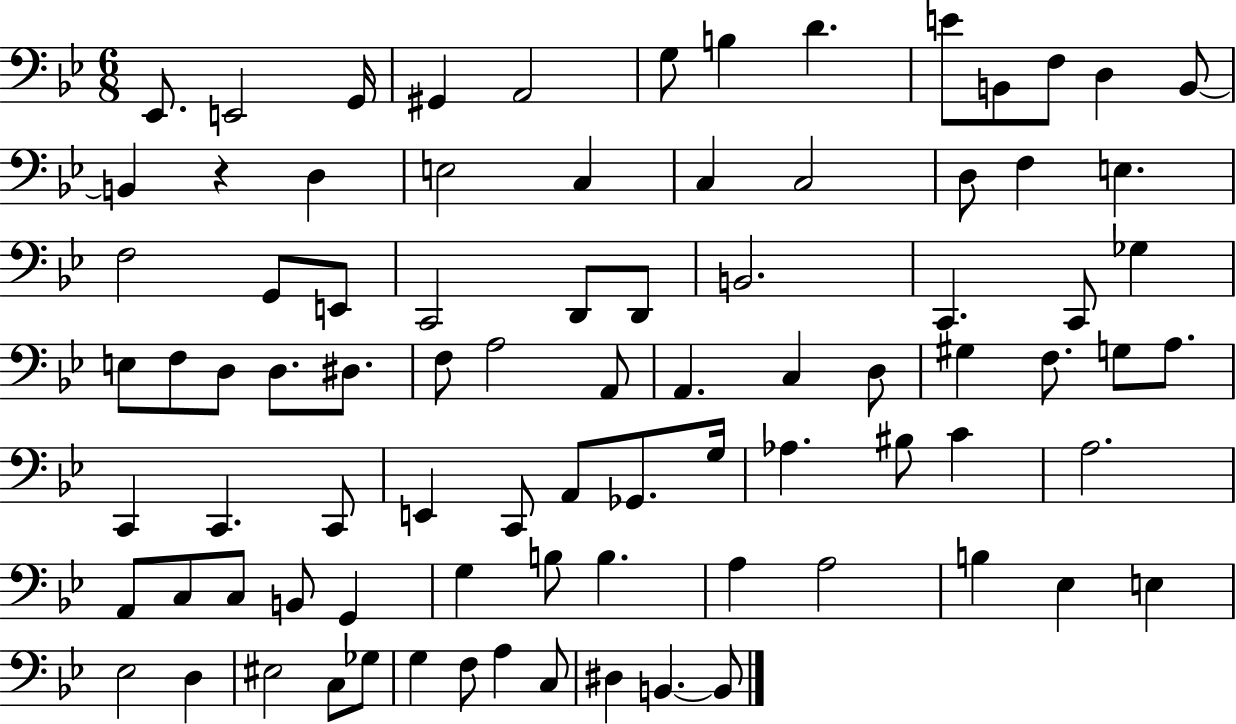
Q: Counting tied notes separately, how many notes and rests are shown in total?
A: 85